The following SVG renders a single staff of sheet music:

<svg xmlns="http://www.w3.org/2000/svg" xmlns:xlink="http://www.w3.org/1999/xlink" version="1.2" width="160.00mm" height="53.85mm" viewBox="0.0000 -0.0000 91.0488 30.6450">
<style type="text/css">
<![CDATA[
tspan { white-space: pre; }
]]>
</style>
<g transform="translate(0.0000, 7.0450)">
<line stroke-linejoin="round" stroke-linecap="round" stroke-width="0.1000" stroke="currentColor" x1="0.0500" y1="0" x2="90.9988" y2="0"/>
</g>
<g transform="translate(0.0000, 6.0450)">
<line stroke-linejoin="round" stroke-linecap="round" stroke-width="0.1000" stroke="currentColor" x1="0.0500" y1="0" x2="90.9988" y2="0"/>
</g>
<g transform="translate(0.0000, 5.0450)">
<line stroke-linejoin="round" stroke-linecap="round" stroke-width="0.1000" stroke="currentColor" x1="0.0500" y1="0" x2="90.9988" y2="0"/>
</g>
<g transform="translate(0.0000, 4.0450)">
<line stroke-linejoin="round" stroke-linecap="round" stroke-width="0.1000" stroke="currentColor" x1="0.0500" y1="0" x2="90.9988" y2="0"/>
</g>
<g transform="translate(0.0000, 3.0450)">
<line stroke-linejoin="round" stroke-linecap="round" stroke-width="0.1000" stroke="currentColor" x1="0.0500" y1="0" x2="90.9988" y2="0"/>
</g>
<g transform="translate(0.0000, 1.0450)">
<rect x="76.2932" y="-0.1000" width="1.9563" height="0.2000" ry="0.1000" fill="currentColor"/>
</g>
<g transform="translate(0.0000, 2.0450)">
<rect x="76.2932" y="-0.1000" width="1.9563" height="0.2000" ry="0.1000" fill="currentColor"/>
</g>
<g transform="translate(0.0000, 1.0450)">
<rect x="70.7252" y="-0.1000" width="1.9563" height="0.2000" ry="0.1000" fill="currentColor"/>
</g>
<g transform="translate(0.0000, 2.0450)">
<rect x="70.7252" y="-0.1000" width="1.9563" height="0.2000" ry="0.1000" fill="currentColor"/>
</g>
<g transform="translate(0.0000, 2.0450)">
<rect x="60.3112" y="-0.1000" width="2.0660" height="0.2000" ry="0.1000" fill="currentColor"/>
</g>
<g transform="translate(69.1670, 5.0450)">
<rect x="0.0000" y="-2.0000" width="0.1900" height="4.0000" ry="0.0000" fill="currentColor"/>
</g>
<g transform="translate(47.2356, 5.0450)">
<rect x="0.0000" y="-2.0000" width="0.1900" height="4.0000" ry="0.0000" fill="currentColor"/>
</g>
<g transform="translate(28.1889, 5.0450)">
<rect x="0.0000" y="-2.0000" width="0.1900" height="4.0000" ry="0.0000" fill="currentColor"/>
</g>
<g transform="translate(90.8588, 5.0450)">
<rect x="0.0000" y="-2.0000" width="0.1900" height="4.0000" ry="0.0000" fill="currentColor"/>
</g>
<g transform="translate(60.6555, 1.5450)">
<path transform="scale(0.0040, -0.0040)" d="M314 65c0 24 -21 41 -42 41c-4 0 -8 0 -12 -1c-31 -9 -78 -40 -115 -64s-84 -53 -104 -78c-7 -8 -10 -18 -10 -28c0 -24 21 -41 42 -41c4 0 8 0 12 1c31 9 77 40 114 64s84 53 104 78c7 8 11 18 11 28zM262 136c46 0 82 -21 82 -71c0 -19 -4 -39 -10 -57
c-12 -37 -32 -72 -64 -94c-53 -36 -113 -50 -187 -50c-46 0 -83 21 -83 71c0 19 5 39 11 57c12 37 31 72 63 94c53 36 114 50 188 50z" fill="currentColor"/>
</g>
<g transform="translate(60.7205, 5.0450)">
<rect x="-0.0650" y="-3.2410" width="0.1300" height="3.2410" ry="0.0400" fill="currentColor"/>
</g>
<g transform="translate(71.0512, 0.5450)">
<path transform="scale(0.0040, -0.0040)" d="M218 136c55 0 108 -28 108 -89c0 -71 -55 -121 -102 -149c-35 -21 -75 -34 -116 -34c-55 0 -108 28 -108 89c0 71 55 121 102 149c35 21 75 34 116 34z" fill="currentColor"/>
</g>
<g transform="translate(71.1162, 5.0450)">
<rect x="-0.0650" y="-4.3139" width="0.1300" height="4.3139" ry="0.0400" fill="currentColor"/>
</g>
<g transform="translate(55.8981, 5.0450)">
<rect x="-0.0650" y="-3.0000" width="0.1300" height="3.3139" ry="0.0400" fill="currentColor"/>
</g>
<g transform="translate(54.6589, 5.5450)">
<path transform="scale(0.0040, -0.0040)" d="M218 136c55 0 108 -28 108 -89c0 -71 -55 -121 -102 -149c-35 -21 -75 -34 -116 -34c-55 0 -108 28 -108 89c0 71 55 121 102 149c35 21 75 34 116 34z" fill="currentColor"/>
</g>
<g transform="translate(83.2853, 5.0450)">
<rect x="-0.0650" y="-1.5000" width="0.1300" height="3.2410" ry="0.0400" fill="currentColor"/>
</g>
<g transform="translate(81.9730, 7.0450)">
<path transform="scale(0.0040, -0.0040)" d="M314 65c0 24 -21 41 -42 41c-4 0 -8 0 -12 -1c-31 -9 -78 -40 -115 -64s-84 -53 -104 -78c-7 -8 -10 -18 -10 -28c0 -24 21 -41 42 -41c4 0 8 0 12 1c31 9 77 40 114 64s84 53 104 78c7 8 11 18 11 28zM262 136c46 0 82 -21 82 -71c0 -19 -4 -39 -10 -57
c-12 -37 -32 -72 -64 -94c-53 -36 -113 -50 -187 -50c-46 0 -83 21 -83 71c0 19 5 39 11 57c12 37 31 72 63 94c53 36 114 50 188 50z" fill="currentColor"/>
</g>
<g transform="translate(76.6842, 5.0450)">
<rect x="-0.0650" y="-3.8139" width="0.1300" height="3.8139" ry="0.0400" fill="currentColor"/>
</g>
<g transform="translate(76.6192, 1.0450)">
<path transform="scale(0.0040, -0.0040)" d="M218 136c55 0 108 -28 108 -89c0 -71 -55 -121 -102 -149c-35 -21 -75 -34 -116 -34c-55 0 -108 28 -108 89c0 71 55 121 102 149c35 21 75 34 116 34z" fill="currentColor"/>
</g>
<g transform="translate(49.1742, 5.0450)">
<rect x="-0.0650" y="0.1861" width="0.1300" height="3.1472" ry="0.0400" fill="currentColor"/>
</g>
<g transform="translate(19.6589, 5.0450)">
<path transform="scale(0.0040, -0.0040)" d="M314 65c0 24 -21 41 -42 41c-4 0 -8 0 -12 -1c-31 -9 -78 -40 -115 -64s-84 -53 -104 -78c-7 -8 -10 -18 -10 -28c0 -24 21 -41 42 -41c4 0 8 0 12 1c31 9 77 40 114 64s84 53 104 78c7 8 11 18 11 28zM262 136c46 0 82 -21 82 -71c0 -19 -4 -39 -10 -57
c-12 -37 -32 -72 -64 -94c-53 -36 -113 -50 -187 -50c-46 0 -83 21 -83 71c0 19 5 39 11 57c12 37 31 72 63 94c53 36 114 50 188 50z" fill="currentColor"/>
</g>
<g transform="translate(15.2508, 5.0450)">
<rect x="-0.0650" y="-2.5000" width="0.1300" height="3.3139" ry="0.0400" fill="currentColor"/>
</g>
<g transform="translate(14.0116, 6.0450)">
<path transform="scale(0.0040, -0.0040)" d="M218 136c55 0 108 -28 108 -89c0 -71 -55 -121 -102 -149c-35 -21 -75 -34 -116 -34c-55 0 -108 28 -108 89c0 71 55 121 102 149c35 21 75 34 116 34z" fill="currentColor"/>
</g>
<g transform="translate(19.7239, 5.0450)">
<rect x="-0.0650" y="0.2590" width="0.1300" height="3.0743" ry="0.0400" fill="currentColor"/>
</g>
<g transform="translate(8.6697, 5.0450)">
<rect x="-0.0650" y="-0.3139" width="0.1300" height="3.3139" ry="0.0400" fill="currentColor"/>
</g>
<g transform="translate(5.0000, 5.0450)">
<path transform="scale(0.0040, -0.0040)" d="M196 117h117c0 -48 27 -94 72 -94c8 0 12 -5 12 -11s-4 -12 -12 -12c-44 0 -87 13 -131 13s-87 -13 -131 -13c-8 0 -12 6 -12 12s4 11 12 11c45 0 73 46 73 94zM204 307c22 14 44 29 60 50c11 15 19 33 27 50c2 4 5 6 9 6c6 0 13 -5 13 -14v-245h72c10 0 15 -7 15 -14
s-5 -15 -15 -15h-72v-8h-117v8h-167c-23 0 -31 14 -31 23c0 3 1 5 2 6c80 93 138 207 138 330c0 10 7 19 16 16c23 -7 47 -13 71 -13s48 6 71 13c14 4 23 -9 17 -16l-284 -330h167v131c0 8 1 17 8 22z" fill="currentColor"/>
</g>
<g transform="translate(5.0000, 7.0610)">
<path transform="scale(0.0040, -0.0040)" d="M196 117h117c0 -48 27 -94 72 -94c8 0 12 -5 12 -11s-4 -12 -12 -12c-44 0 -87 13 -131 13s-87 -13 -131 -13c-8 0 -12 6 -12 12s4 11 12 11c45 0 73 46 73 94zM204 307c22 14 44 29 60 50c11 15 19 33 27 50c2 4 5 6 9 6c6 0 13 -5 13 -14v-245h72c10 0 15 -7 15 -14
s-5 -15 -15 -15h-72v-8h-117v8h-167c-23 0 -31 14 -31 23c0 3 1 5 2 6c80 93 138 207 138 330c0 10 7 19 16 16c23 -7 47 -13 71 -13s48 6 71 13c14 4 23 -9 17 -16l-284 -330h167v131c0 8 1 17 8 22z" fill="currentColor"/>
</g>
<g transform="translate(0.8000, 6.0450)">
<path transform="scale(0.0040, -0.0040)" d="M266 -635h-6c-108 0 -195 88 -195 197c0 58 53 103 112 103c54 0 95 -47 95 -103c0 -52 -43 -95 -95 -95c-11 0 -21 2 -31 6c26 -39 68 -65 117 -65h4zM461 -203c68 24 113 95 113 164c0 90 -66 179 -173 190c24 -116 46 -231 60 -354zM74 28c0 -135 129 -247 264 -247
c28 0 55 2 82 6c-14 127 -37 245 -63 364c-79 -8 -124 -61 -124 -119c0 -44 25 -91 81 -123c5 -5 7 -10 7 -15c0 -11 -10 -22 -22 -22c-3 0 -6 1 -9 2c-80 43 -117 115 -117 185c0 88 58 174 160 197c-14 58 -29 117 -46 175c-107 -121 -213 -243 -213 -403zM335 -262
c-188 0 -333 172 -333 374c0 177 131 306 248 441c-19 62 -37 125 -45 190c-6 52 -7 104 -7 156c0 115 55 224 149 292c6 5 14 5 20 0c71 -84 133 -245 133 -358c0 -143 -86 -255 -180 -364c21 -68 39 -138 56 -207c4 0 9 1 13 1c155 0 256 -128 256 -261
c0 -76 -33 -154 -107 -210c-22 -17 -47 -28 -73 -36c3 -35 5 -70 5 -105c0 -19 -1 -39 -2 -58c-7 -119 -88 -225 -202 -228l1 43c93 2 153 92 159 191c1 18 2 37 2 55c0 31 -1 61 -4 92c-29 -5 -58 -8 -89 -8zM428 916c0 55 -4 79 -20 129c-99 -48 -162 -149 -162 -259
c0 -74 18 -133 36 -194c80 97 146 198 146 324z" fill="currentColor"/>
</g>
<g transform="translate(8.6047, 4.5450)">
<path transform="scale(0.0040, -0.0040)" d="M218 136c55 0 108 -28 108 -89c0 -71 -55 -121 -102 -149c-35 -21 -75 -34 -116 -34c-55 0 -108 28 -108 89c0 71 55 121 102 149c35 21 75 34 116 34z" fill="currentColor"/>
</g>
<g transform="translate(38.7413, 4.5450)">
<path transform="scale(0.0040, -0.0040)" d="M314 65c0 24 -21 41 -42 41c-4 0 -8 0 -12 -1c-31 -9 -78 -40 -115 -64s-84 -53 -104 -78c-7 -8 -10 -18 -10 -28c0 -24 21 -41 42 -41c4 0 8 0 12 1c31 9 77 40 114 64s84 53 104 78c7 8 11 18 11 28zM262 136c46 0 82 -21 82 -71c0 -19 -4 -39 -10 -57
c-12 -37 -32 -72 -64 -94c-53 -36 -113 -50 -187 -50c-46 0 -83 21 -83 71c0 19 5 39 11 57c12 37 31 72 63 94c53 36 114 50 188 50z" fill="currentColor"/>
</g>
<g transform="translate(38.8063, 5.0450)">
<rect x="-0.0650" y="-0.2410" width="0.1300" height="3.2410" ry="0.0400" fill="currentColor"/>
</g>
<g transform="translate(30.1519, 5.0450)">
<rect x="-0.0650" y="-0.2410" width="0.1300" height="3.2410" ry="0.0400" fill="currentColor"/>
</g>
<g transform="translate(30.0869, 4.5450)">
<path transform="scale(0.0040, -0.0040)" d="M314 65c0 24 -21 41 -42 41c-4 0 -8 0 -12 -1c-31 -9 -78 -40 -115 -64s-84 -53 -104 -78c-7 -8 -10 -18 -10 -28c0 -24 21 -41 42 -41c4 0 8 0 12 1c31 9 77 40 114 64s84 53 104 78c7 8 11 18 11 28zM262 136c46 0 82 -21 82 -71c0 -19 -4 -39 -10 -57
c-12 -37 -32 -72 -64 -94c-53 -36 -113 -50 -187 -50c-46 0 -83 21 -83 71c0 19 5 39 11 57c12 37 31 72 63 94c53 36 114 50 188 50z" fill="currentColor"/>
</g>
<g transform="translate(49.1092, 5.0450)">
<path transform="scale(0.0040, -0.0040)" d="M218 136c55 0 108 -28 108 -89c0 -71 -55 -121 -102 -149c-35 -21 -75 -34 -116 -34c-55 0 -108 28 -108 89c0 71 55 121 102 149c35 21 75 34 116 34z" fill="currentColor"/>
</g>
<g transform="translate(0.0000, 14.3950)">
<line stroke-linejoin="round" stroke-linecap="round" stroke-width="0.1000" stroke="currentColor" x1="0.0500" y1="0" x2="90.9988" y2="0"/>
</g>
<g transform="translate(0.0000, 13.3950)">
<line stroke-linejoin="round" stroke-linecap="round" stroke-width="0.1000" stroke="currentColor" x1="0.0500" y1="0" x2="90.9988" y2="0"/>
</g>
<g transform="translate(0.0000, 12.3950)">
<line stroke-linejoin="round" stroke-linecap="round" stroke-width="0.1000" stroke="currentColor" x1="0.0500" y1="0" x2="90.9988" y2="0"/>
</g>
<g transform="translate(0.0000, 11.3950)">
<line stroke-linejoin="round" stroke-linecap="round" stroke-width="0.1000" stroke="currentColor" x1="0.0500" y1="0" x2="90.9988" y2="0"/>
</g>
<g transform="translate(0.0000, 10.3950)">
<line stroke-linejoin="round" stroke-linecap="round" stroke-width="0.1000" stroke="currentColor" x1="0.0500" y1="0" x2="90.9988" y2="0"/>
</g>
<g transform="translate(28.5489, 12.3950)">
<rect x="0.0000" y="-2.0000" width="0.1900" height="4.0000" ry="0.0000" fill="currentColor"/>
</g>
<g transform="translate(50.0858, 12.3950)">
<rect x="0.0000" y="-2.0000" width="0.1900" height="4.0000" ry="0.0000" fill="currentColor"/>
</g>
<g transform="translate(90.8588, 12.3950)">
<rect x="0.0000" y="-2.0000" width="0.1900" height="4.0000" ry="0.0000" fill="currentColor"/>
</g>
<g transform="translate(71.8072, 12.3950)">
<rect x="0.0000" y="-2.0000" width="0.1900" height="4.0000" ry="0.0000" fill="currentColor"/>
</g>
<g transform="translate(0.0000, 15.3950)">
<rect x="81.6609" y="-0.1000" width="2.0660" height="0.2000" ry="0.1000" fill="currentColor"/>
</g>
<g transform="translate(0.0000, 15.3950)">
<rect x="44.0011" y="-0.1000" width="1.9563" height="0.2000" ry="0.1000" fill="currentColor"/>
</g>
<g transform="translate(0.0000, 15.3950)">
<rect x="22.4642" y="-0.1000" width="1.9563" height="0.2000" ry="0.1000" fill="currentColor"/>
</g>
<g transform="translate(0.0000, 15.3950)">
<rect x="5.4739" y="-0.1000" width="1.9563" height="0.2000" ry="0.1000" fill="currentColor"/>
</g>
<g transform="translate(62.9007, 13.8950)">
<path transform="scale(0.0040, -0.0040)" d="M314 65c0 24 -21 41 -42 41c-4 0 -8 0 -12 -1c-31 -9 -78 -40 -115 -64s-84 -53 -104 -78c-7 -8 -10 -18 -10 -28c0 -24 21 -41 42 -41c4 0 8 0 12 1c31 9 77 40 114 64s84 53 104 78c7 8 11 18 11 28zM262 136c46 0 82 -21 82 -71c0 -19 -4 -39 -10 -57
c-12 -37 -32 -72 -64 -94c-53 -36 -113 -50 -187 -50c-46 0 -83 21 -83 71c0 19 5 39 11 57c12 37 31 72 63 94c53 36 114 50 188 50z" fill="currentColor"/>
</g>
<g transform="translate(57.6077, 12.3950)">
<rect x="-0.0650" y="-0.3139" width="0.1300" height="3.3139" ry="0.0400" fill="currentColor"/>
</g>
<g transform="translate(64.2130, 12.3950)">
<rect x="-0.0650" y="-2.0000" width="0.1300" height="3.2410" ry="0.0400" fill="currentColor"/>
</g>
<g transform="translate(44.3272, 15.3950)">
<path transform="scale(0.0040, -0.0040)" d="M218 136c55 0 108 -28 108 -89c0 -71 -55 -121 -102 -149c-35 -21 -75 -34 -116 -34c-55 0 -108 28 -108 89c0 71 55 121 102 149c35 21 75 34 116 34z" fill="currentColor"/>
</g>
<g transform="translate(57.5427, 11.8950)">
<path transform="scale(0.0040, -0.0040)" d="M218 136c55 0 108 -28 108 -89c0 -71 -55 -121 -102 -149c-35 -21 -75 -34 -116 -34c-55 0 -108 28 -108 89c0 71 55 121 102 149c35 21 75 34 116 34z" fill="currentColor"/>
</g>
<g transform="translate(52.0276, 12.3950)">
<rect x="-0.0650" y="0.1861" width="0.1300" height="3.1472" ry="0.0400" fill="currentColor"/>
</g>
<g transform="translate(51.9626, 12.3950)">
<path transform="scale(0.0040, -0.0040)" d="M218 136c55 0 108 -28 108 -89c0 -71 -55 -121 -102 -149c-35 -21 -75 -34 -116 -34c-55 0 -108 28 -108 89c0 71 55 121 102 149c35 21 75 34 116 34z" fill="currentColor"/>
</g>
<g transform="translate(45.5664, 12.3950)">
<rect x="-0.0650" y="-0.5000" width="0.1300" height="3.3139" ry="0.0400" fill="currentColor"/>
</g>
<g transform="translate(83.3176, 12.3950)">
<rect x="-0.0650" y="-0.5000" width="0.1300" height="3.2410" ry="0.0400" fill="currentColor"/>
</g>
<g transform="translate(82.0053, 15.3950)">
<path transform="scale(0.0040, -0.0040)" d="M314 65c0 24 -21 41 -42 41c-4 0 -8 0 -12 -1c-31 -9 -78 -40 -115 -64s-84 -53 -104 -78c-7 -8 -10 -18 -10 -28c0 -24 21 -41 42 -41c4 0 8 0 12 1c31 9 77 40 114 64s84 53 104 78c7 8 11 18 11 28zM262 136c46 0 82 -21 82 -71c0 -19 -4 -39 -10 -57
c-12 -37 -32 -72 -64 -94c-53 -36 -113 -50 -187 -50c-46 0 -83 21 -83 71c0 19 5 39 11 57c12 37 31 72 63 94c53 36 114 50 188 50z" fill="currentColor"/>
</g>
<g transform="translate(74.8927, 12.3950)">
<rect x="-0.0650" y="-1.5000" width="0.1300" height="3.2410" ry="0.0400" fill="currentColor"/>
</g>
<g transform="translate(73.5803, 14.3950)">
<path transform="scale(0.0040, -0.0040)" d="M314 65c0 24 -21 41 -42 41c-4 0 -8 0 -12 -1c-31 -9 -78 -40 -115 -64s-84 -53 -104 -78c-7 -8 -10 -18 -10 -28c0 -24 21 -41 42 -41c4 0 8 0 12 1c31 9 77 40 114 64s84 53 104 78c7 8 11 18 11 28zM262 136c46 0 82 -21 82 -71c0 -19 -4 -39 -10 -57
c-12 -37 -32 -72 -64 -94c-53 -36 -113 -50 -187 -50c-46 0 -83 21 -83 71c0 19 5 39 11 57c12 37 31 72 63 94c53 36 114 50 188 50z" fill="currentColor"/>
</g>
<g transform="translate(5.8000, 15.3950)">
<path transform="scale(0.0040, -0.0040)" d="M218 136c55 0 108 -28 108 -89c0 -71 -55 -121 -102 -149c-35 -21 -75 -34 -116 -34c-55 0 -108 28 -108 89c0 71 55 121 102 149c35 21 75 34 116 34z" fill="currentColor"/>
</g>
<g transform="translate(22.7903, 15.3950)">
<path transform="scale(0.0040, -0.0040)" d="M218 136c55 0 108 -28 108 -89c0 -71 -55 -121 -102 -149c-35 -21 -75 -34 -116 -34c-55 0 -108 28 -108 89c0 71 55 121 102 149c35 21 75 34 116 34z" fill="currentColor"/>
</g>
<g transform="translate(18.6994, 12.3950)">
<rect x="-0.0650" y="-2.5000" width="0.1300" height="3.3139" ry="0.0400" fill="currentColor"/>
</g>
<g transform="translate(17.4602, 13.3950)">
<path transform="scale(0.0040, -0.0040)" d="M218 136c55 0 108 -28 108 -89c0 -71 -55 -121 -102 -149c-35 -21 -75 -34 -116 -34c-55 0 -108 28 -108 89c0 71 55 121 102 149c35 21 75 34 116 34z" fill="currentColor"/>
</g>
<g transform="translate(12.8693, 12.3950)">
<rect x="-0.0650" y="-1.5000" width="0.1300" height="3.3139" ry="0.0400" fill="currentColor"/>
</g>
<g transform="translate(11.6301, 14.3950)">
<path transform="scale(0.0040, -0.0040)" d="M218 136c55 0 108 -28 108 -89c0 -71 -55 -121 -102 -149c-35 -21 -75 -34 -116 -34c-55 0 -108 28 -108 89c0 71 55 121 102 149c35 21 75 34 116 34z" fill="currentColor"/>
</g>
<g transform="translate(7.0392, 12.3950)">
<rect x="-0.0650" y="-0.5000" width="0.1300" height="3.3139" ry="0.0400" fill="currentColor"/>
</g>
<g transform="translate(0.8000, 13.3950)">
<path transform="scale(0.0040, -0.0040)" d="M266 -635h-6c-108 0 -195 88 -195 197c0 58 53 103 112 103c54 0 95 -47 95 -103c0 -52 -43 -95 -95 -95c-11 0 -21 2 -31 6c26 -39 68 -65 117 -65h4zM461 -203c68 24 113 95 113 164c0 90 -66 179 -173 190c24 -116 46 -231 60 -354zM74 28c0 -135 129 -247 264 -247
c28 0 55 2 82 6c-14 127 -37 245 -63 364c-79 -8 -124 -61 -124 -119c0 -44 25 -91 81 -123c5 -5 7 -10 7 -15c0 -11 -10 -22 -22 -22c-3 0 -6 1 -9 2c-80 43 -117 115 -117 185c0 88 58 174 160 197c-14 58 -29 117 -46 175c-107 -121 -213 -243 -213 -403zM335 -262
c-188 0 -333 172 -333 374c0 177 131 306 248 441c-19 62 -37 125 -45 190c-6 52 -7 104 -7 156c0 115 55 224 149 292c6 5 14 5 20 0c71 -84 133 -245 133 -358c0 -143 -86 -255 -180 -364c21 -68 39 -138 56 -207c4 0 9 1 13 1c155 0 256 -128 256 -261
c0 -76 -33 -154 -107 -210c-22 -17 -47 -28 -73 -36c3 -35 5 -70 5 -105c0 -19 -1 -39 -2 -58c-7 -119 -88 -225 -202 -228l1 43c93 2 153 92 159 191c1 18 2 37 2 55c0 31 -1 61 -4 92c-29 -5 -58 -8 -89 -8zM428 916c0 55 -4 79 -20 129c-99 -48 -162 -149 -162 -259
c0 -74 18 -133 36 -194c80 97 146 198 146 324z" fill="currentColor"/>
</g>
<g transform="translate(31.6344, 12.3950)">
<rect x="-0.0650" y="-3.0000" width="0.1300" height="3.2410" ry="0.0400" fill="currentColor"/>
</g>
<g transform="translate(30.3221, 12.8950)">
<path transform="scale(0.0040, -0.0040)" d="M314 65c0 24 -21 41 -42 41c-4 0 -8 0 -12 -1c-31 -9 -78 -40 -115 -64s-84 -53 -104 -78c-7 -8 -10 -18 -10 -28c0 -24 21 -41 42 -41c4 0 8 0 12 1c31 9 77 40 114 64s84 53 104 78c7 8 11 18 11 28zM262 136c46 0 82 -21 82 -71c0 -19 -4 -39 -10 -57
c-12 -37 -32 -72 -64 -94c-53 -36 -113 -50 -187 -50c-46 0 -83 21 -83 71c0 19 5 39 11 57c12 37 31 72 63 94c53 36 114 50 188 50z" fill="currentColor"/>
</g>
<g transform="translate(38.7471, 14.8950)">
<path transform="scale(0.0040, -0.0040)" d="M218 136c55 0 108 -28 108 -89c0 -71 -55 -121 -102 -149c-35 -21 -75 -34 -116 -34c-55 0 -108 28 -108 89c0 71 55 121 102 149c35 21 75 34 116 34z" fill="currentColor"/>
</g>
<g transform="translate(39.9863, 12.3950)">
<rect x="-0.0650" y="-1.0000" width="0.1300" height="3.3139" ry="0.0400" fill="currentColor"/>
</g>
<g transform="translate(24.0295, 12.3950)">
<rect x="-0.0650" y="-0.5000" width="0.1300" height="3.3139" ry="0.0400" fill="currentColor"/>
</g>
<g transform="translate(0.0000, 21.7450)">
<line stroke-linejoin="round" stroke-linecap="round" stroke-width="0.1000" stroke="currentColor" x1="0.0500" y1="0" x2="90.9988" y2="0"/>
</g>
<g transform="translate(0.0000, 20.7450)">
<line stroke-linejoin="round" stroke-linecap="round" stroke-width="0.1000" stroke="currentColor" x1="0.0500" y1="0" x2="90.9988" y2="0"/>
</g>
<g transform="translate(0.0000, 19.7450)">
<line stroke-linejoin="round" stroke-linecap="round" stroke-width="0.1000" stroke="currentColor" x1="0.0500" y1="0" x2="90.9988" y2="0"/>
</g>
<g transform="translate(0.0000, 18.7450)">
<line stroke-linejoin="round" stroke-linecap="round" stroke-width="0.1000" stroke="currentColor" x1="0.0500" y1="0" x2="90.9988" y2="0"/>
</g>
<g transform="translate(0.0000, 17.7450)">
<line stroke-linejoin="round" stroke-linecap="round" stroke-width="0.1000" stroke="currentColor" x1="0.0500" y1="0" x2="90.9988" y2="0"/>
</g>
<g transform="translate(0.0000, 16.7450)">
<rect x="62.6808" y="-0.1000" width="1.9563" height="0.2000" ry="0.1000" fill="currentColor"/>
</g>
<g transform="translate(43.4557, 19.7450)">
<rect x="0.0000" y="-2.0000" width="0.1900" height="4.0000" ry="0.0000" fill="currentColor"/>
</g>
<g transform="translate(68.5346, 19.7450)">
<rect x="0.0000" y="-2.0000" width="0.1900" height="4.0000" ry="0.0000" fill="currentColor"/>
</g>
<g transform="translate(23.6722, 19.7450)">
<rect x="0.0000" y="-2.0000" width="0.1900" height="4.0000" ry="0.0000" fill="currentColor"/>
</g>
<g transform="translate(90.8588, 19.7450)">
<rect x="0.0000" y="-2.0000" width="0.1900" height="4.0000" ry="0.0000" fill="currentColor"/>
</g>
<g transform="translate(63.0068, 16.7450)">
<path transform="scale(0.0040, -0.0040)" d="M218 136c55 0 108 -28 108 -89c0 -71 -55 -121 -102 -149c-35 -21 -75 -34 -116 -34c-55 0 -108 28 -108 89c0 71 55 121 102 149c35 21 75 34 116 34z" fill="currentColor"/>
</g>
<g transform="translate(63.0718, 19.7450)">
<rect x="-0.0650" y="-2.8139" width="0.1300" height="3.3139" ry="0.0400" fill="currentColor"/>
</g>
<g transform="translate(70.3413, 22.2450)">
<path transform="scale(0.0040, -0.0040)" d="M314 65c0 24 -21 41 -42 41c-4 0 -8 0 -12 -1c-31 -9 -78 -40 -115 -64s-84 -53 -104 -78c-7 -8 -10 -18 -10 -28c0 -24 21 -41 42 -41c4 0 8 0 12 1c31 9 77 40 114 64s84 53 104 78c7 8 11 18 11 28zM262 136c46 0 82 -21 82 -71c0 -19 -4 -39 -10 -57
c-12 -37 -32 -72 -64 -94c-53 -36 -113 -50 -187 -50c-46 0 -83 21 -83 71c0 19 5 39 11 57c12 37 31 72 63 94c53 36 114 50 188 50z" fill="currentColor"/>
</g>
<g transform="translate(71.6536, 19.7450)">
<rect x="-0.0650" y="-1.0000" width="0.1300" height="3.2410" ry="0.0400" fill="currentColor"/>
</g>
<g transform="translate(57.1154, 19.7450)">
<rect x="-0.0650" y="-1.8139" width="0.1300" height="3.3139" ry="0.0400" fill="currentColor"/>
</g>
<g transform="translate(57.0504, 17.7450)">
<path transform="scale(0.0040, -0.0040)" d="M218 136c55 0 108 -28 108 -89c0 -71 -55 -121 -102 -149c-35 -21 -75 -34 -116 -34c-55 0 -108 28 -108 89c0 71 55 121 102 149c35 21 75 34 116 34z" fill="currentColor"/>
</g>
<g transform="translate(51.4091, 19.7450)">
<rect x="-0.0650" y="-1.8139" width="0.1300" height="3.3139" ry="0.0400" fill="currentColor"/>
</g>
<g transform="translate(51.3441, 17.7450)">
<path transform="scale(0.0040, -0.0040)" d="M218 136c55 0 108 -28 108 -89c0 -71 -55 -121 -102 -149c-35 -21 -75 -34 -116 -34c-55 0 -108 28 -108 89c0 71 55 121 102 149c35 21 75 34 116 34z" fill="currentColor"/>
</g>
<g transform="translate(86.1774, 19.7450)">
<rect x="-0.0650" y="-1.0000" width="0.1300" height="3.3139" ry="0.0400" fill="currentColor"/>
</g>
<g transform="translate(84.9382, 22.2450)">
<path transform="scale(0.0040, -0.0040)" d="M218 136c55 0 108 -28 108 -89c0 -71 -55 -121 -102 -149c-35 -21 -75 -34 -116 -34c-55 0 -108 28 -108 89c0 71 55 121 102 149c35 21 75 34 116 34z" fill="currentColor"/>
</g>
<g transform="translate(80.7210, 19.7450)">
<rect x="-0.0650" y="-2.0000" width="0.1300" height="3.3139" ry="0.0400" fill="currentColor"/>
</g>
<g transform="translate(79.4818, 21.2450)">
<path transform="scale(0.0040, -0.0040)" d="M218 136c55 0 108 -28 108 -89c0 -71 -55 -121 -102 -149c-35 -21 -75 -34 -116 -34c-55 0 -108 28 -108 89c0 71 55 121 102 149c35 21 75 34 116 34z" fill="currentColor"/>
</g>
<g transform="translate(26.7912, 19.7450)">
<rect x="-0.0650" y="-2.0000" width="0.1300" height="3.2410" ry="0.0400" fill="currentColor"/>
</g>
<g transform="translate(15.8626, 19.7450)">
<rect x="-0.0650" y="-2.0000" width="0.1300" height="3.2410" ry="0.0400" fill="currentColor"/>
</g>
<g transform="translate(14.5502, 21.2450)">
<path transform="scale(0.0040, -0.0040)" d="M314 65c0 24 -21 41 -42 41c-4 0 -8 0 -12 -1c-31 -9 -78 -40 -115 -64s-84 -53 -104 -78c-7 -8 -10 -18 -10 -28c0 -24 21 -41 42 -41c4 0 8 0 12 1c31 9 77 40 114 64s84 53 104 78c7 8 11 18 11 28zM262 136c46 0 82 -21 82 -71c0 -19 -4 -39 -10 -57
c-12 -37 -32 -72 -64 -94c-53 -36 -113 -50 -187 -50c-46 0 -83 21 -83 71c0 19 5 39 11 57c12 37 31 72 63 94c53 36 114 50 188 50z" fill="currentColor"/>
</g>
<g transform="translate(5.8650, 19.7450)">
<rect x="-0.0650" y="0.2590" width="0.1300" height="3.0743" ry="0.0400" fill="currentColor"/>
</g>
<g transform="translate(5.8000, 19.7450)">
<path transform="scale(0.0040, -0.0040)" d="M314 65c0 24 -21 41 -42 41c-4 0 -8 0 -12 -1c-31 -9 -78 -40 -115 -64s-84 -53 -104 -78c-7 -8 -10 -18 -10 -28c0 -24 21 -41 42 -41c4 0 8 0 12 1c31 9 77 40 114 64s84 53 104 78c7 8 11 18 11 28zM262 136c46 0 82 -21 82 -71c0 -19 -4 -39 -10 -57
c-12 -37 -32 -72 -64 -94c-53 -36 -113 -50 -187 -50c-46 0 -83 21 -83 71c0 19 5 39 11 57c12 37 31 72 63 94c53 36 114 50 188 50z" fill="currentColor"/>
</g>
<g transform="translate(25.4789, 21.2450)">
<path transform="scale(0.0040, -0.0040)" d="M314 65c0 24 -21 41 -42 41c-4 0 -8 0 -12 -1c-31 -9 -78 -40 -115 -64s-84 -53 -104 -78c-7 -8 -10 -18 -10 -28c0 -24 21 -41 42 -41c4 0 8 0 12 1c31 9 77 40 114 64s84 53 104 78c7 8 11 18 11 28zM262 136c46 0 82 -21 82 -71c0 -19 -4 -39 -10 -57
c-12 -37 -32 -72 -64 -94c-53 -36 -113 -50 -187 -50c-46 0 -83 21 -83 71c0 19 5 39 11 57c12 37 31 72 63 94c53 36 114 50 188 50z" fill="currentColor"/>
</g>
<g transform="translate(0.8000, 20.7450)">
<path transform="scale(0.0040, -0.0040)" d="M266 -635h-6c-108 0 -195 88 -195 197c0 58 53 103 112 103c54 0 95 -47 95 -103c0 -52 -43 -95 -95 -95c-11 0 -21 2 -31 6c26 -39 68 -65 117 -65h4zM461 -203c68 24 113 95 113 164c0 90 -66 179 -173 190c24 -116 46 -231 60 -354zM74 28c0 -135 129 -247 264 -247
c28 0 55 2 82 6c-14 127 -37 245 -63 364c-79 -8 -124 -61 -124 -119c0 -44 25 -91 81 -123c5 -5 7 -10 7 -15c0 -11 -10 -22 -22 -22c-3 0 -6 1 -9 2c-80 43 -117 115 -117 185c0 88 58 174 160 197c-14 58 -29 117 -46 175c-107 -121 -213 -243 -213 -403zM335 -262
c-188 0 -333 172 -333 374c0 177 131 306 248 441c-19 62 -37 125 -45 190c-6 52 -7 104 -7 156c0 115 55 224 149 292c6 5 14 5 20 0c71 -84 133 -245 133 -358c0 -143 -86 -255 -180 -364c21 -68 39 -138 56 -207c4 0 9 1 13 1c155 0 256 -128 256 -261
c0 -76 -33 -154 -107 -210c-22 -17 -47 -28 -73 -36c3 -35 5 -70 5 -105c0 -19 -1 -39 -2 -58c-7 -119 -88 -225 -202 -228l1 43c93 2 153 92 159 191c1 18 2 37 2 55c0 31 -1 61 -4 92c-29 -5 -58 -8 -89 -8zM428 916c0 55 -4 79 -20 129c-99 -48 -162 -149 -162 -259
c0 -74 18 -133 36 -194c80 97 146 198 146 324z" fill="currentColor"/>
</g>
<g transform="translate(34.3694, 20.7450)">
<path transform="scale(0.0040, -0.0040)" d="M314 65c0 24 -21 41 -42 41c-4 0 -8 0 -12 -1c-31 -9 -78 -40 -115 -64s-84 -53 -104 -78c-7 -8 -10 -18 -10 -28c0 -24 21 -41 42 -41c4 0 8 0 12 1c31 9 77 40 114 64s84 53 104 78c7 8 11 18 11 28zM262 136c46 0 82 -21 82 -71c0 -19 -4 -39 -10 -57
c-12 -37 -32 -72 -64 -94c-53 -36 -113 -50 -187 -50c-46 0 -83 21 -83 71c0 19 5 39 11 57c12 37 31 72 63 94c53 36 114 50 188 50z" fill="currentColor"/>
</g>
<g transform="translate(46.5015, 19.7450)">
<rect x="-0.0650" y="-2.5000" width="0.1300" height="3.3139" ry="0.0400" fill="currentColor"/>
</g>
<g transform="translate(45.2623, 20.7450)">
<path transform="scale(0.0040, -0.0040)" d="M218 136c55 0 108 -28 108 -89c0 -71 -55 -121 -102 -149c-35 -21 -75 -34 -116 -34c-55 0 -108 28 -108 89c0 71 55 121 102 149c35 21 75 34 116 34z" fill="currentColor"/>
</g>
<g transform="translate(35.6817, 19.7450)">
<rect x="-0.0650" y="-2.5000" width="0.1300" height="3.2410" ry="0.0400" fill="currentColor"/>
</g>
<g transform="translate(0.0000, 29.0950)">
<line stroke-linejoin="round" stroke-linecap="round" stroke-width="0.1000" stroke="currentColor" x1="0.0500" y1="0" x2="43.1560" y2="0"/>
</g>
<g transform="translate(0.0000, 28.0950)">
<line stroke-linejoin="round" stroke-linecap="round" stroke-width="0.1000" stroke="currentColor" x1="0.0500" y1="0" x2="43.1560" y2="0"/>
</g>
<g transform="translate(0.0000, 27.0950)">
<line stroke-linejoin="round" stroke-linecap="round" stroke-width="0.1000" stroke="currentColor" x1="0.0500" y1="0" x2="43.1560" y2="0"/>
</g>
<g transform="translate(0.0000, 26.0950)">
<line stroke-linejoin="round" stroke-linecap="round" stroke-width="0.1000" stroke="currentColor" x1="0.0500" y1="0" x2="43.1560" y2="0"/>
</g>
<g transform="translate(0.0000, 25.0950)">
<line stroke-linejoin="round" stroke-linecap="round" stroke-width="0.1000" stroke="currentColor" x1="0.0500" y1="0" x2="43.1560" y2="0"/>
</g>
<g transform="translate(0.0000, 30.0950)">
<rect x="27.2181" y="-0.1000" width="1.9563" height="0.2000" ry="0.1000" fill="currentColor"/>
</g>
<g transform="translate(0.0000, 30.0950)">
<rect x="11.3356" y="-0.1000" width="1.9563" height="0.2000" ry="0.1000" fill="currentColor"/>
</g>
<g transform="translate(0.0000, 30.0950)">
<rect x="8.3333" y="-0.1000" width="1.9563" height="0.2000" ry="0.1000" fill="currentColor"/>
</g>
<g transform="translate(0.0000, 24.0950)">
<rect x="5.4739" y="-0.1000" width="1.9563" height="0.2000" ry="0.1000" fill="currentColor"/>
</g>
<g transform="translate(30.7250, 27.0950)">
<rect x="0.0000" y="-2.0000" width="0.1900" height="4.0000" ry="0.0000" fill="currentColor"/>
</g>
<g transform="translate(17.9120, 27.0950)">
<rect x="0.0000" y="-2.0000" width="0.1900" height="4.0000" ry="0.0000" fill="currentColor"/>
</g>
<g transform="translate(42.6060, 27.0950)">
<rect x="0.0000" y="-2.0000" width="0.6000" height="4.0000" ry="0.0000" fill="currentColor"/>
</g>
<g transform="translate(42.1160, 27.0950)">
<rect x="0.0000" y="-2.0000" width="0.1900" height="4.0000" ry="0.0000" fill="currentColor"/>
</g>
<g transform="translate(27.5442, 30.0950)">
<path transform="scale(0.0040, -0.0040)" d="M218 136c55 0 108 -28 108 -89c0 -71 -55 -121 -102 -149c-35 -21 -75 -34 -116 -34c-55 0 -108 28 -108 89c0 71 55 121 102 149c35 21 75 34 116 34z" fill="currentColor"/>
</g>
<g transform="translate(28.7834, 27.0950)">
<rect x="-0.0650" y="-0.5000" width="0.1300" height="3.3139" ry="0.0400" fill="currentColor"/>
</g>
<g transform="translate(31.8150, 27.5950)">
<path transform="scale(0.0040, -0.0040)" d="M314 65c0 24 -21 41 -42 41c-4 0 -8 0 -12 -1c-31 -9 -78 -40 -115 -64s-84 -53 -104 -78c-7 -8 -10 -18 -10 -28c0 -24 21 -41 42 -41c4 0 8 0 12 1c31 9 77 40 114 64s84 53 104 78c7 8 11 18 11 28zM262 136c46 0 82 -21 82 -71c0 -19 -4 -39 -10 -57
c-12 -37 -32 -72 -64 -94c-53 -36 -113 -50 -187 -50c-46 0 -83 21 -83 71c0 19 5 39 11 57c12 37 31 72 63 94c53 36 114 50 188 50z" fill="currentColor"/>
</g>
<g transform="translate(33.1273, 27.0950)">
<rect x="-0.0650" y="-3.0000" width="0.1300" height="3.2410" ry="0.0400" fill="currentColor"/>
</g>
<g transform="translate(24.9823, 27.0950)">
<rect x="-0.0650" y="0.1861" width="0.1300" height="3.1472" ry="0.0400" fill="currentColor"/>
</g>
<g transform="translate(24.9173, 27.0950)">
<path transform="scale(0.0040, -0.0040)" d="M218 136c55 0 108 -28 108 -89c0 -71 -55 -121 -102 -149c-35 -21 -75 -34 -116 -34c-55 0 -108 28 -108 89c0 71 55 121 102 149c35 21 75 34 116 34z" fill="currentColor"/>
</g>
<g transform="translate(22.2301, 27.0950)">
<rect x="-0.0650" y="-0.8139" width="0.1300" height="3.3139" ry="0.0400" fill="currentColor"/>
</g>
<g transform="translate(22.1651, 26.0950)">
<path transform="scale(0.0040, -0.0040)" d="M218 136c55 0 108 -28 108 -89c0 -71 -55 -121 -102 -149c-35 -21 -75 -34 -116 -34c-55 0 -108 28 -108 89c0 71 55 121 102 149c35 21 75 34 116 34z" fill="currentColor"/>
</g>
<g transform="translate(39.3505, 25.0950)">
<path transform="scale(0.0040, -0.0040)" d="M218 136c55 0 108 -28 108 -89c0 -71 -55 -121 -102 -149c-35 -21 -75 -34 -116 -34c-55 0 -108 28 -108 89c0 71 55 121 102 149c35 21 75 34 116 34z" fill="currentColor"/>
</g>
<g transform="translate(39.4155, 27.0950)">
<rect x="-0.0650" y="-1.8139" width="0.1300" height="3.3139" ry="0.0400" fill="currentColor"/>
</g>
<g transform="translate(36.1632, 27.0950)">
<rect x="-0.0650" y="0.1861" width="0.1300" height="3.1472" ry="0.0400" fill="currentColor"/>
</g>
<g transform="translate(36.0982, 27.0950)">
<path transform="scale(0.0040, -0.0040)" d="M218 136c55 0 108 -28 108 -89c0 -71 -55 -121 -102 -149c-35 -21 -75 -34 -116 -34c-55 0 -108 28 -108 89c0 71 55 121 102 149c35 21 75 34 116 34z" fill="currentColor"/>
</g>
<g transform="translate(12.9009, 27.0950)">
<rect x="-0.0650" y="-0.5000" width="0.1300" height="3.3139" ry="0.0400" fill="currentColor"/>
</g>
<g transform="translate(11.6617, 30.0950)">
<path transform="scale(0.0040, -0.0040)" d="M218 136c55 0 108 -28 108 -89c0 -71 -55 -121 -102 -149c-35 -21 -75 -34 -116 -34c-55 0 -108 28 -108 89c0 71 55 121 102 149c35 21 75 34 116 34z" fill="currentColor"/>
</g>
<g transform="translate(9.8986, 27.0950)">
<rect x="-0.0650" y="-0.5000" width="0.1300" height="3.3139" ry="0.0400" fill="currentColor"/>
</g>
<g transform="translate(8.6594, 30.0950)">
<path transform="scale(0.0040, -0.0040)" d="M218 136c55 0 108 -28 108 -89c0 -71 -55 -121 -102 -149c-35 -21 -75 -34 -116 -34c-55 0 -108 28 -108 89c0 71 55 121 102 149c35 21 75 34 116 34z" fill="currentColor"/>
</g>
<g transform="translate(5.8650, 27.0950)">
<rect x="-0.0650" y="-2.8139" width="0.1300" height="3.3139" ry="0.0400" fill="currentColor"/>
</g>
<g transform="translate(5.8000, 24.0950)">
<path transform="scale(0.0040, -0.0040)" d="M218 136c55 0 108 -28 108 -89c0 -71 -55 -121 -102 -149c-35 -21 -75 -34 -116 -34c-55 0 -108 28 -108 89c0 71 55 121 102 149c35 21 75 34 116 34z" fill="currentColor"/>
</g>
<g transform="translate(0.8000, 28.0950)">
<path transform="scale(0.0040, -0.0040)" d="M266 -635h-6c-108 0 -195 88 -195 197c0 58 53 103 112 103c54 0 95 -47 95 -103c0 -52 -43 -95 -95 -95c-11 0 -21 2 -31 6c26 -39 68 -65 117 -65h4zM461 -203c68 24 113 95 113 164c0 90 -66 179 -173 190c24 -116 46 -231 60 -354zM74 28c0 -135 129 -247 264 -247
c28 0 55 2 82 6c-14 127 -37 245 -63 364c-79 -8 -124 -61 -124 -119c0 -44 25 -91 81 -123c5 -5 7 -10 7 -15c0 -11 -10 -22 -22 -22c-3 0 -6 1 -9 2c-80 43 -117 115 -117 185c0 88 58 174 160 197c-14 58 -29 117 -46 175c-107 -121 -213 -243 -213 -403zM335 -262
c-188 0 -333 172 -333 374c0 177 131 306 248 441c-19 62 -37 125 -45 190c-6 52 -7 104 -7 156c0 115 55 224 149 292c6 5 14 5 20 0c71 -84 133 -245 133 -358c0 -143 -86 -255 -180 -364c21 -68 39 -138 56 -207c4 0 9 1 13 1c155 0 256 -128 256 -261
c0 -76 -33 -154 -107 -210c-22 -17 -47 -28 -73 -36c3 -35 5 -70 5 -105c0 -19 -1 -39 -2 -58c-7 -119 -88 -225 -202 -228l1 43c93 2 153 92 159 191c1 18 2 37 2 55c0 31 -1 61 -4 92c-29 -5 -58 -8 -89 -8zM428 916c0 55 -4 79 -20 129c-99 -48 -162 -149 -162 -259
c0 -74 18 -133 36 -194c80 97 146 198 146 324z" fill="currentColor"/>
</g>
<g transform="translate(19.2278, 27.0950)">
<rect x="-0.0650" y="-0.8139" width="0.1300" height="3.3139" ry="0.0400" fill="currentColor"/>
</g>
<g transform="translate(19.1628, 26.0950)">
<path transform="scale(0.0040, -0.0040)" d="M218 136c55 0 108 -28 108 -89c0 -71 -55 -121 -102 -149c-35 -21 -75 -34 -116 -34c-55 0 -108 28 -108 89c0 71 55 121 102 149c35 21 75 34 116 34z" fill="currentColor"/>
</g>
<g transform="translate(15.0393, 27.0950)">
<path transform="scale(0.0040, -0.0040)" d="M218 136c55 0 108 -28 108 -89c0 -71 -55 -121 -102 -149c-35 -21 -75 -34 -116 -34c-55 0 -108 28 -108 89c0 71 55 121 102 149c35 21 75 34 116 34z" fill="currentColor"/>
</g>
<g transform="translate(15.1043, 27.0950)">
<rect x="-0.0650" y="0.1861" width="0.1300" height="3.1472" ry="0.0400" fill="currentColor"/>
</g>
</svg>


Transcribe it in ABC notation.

X:1
T:
M:4/4
L:1/8
K:C
c2 G2 B4 | c4 c4 | B2 A2 b4 | d'2 c'2 E4 |
C2 E2 G2 C2 | A4 D2 C2 | B2 c2 F4 | E4 C4 |
B4 F4 | F4 G4 | G2 f2 f2 a2 | D4 F2 D2 |
a2 C2 C2 B2 | d2 d2 B2 C2 | A4 B2 f2 |]